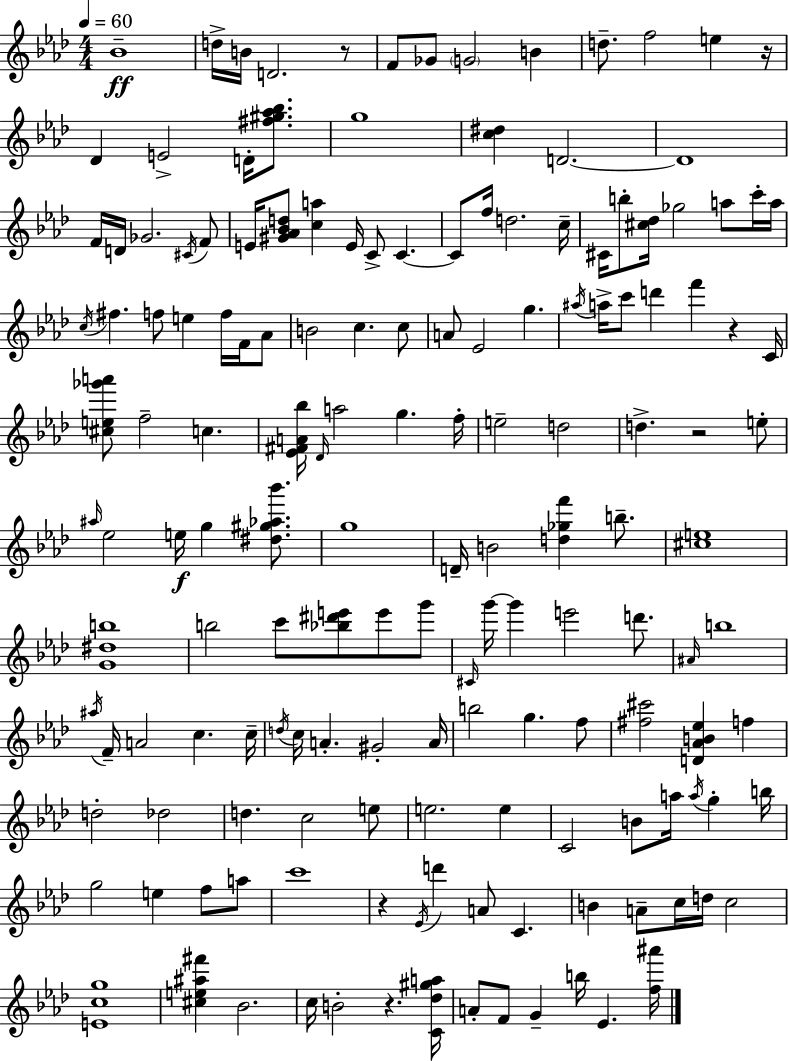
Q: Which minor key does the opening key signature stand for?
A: F minor